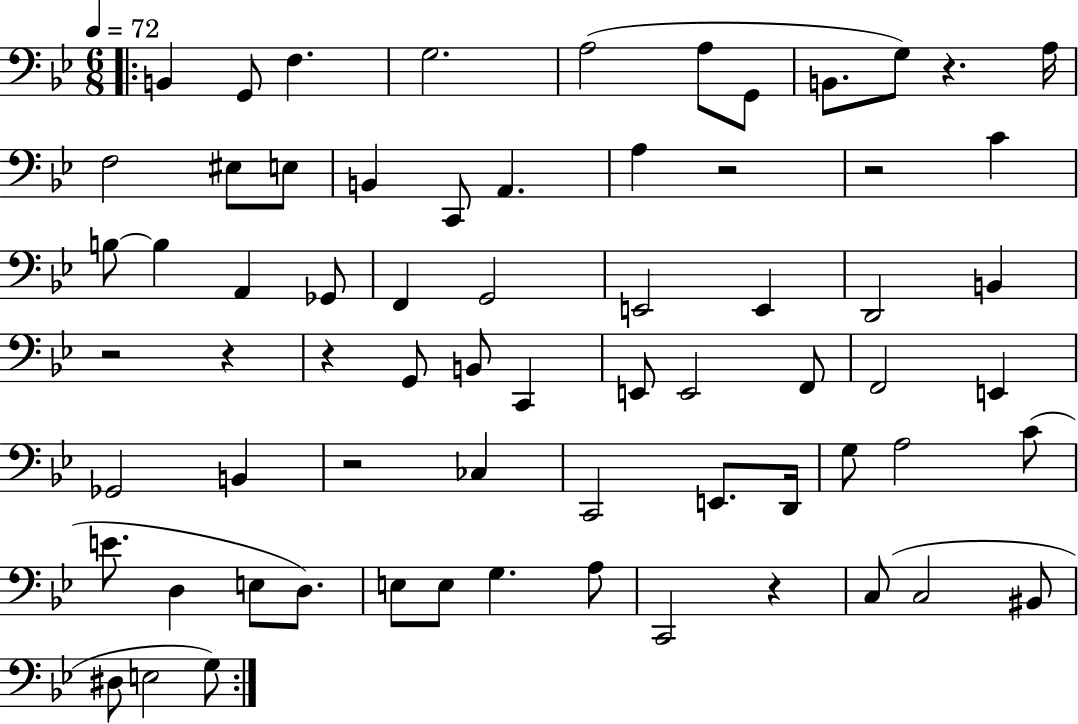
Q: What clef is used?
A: bass